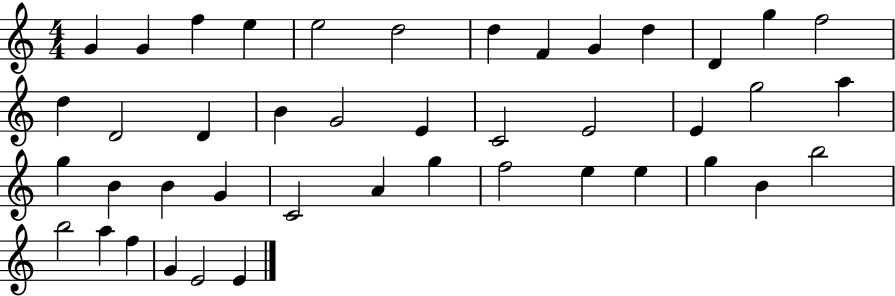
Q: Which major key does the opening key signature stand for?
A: C major